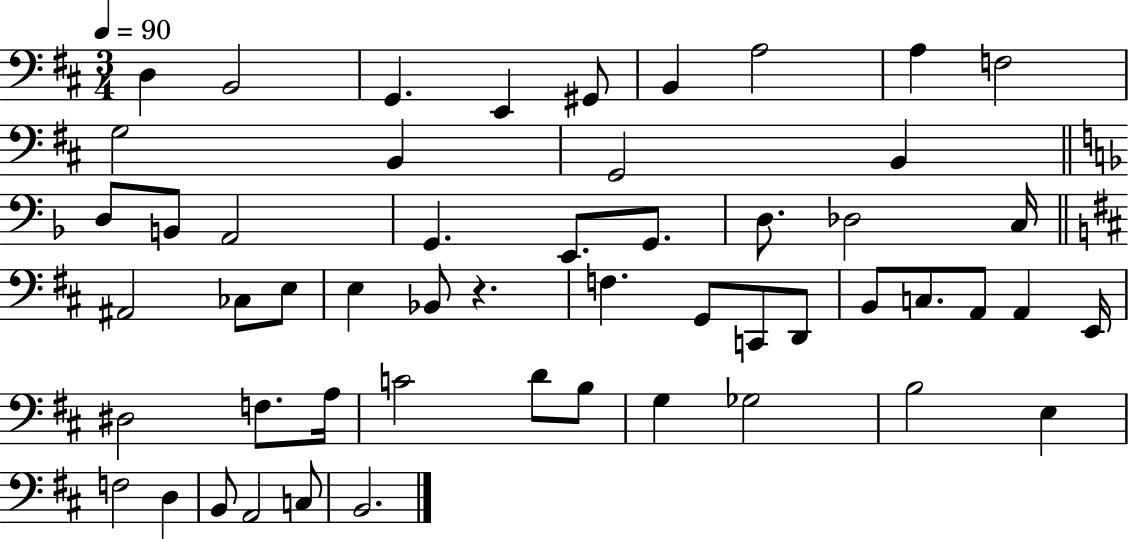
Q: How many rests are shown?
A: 1